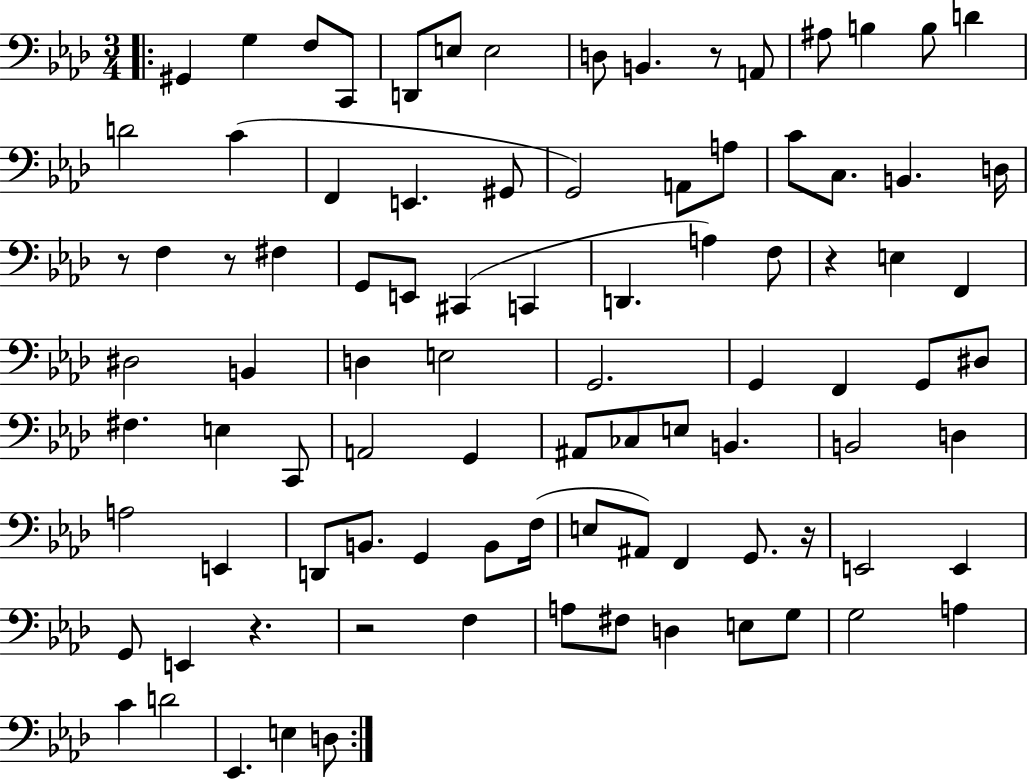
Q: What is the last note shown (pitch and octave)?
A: D3